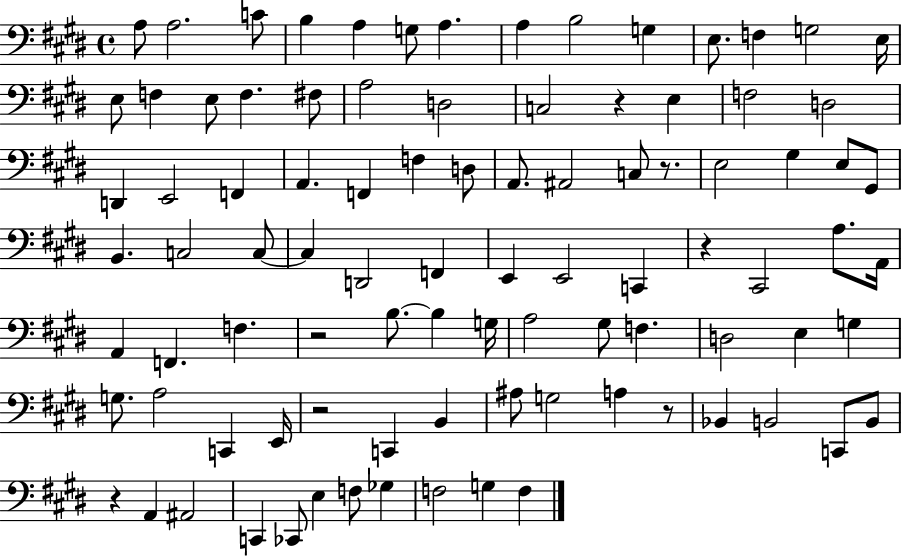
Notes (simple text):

A3/e A3/h. C4/e B3/q A3/q G3/e A3/q. A3/q B3/h G3/q E3/e. F3/q G3/h E3/s E3/e F3/q E3/e F3/q. F#3/e A3/h D3/h C3/h R/q E3/q F3/h D3/h D2/q E2/h F2/q A2/q. F2/q F3/q D3/e A2/e. A#2/h C3/e R/e. E3/h G#3/q E3/e G#2/e B2/q. C3/h C3/e C3/q D2/h F2/q E2/q E2/h C2/q R/q C#2/h A3/e. A2/s A2/q F2/q. F3/q. R/h B3/e. B3/q G3/s A3/h G#3/e F3/q. D3/h E3/q G3/q G3/e. A3/h C2/q E2/s R/h C2/q B2/q A#3/e G3/h A3/q R/e Bb2/q B2/h C2/e B2/e R/q A2/q A#2/h C2/q Cb2/e E3/q F3/e Gb3/q F3/h G3/q F3/q